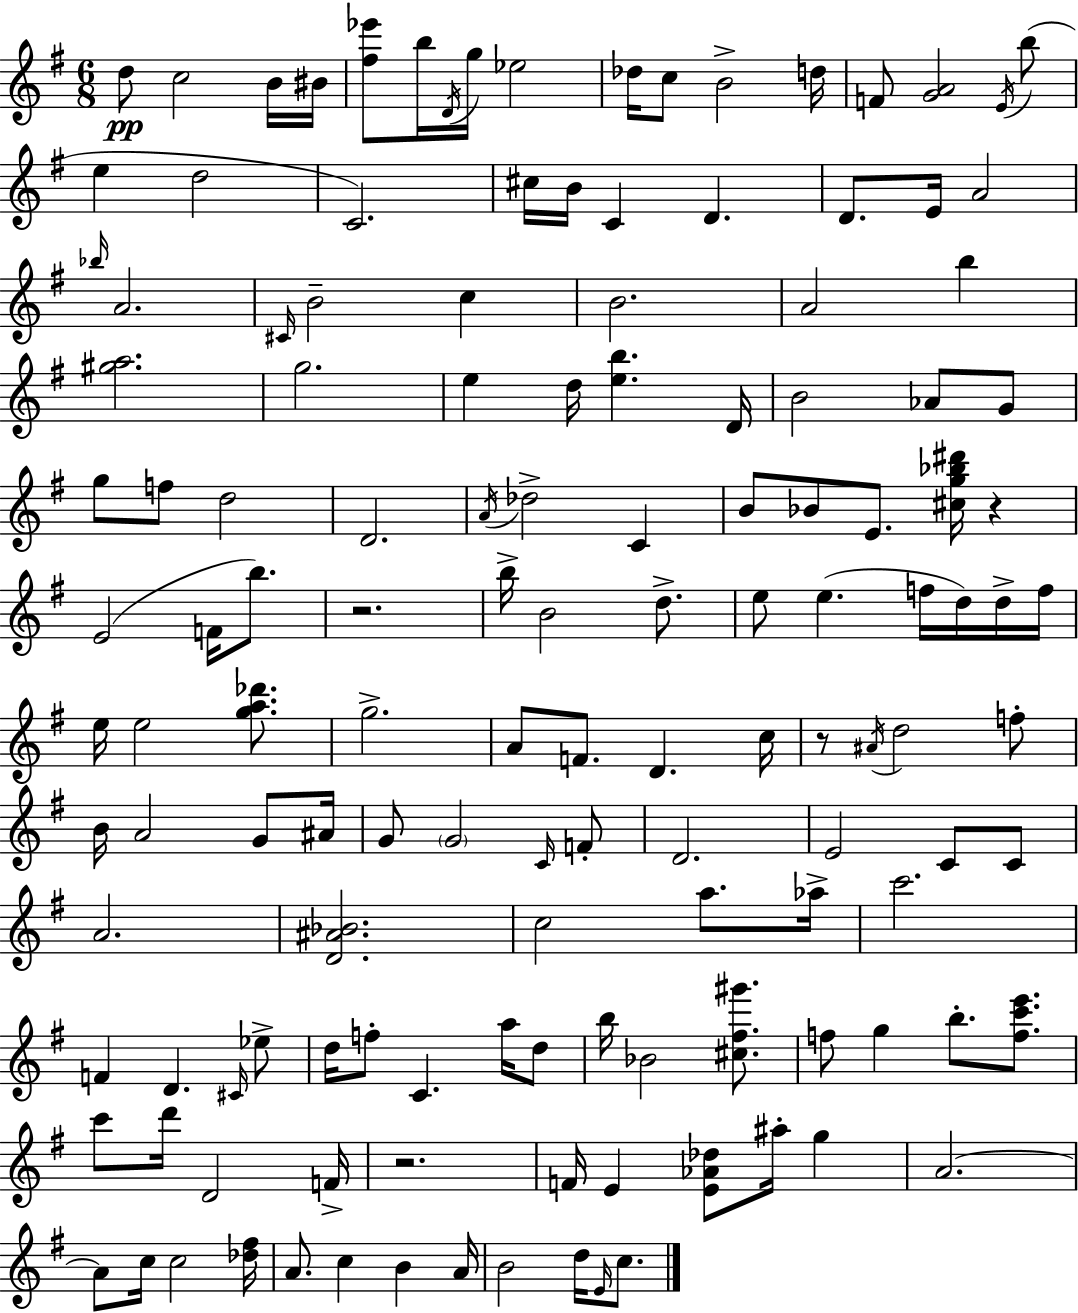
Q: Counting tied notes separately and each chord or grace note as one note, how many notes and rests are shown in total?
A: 138